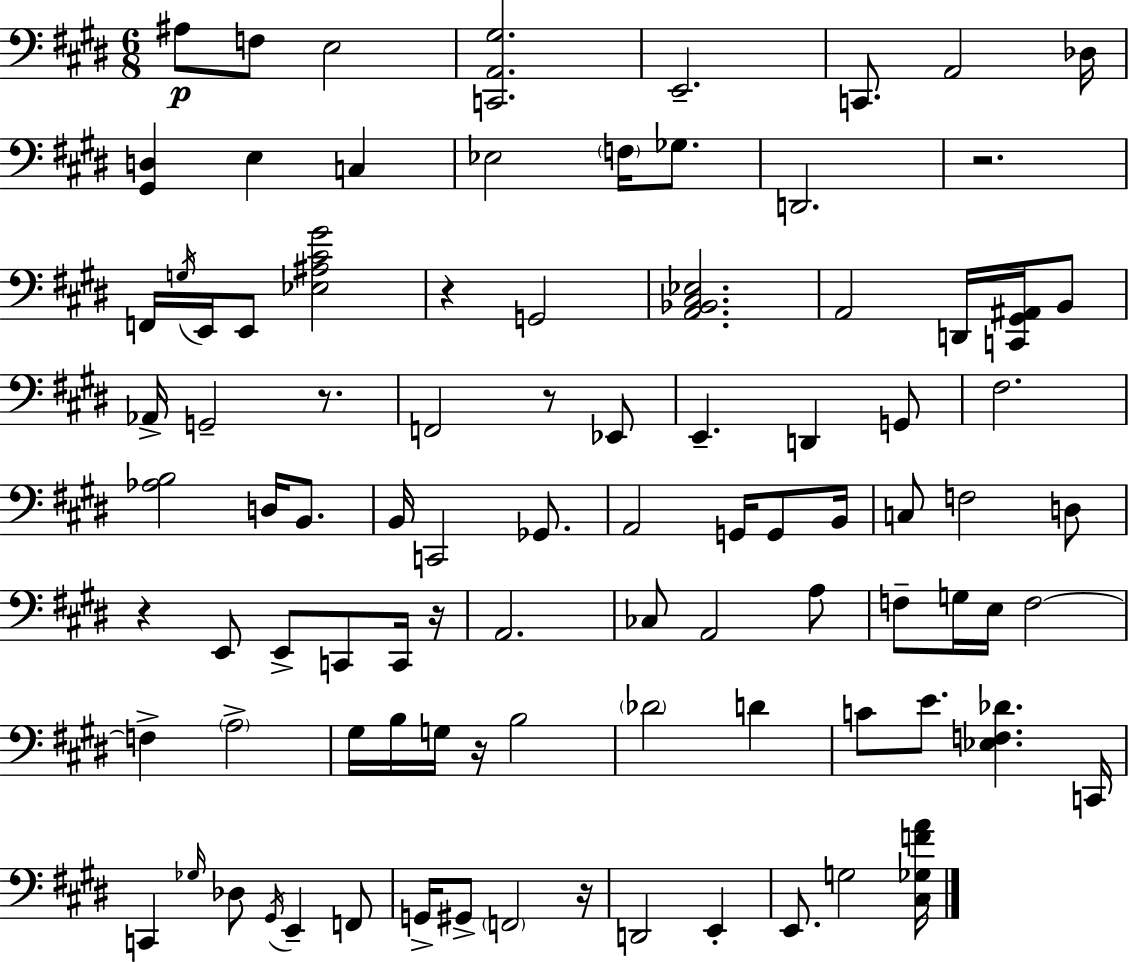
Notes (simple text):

A#3/e F3/e E3/h [C2,A2,G#3]/h. E2/h. C2/e. A2/h Db3/s [G#2,D3]/q E3/q C3/q Eb3/h F3/s Gb3/e. D2/h. R/h. F2/s {G3/s} E2/s E2/e [Eb3,A#3,C#4,G#4]/h R/q G2/h [A2,Bb2,C#3,Eb3]/h. A2/h D2/s [C2,G#2,A#2]/s B2/e Ab2/s G2/h R/e. F2/h R/e Eb2/e E2/q. D2/q G2/e F#3/h. [Ab3,B3]/h D3/s B2/e. B2/s C2/h Gb2/e. A2/h G2/s G2/e B2/s C3/e F3/h D3/e R/q E2/e E2/e C2/e C2/s R/s A2/h. Cb3/e A2/h A3/e F3/e G3/s E3/s F3/h F3/q A3/h G#3/s B3/s G3/s R/s B3/h Db4/h D4/q C4/e E4/e. [Eb3,F3,Db4]/q. C2/s C2/q {Gb3/s} Db3/e {G#2/s} E2/q F2/e G2/s G#2/e F2/h R/s D2/h E2/q E2/e. G3/h [C#3,Gb3,F4,A4]/s